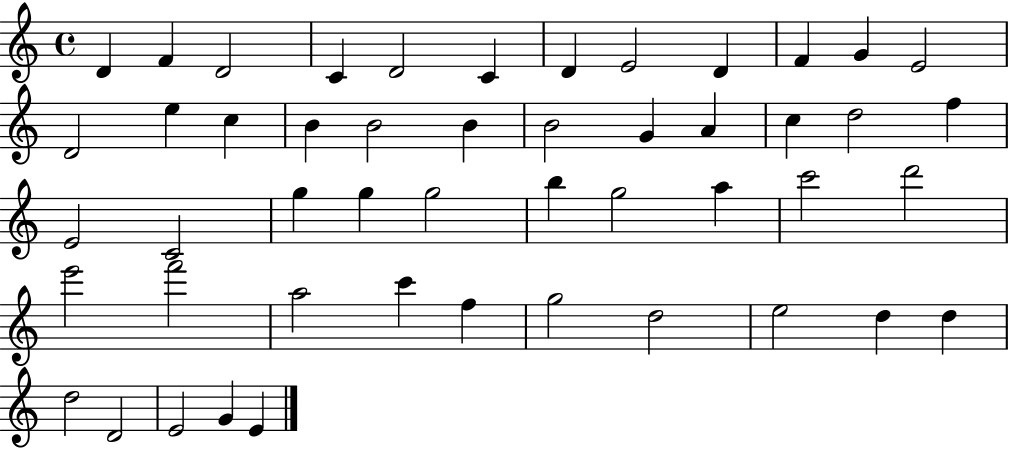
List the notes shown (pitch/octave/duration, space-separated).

D4/q F4/q D4/h C4/q D4/h C4/q D4/q E4/h D4/q F4/q G4/q E4/h D4/h E5/q C5/q B4/q B4/h B4/q B4/h G4/q A4/q C5/q D5/h F5/q E4/h C4/h G5/q G5/q G5/h B5/q G5/h A5/q C6/h D6/h E6/h F6/h A5/h C6/q F5/q G5/h D5/h E5/h D5/q D5/q D5/h D4/h E4/h G4/q E4/q